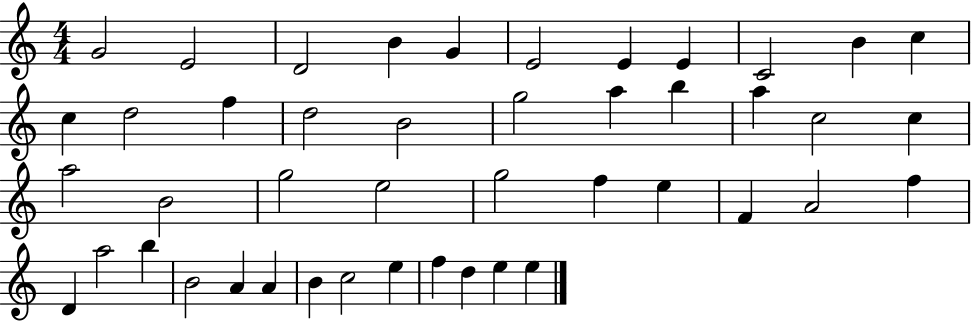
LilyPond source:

{
  \clef treble
  \numericTimeSignature
  \time 4/4
  \key c \major
  g'2 e'2 | d'2 b'4 g'4 | e'2 e'4 e'4 | c'2 b'4 c''4 | \break c''4 d''2 f''4 | d''2 b'2 | g''2 a''4 b''4 | a''4 c''2 c''4 | \break a''2 b'2 | g''2 e''2 | g''2 f''4 e''4 | f'4 a'2 f''4 | \break d'4 a''2 b''4 | b'2 a'4 a'4 | b'4 c''2 e''4 | f''4 d''4 e''4 e''4 | \break \bar "|."
}